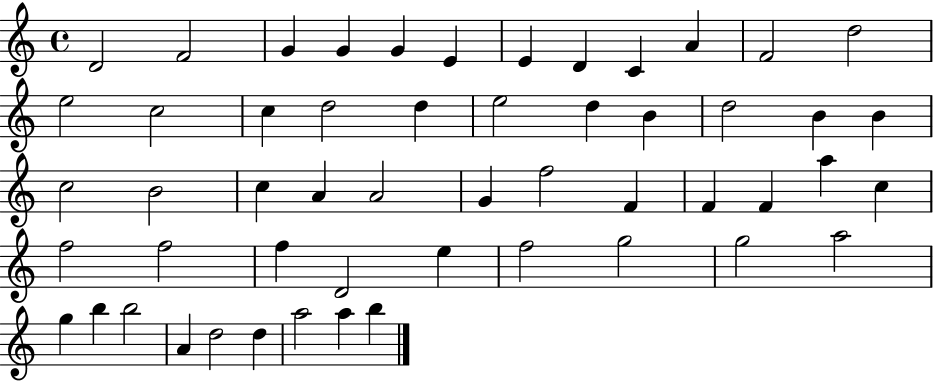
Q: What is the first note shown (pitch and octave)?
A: D4